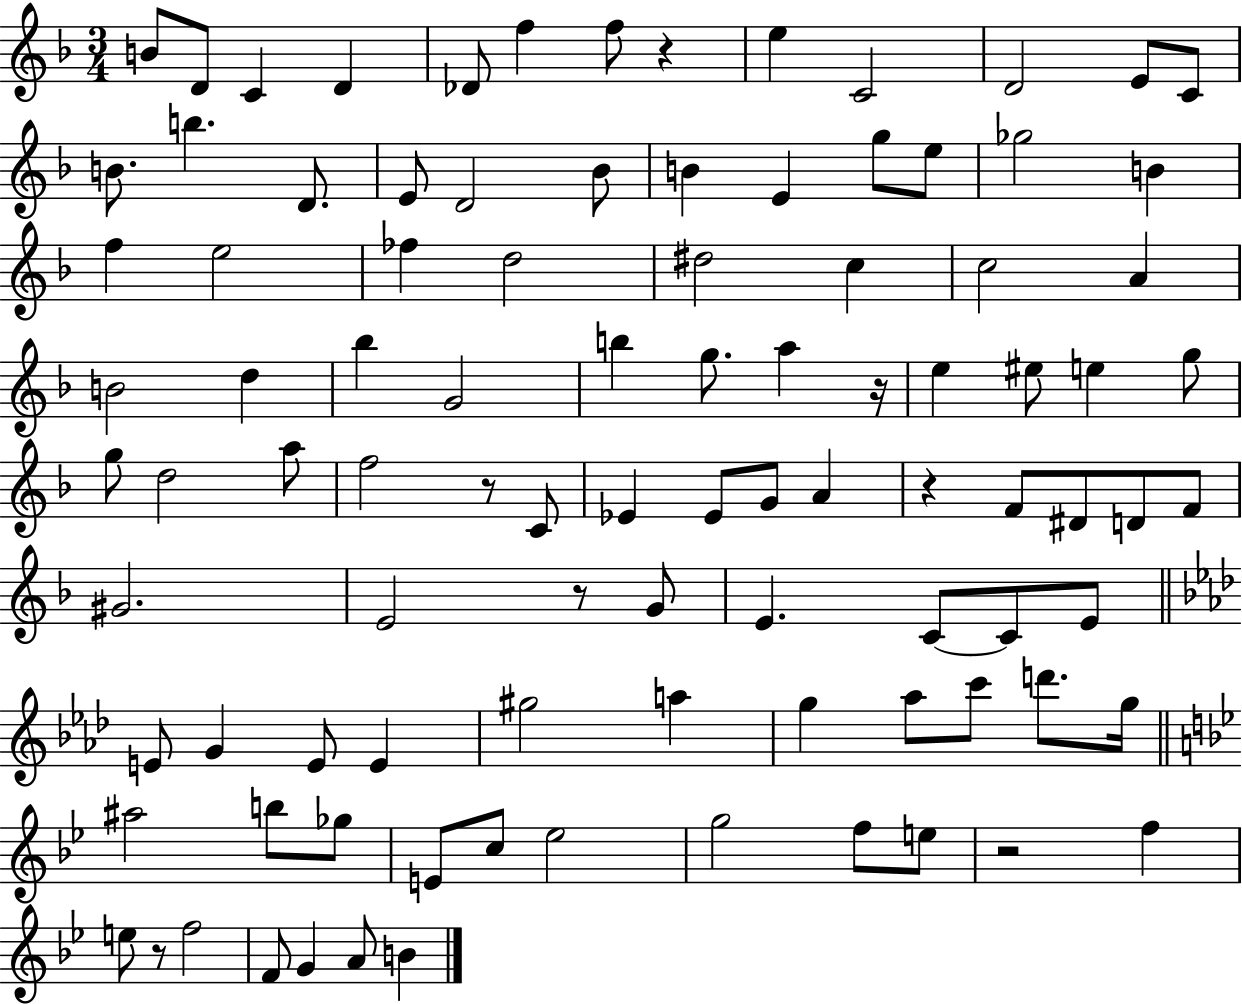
{
  \clef treble
  \numericTimeSignature
  \time 3/4
  \key f \major
  b'8 d'8 c'4 d'4 | des'8 f''4 f''8 r4 | e''4 c'2 | d'2 e'8 c'8 | \break b'8. b''4. d'8. | e'8 d'2 bes'8 | b'4 e'4 g''8 e''8 | ges''2 b'4 | \break f''4 e''2 | fes''4 d''2 | dis''2 c''4 | c''2 a'4 | \break b'2 d''4 | bes''4 g'2 | b''4 g''8. a''4 r16 | e''4 eis''8 e''4 g''8 | \break g''8 d''2 a''8 | f''2 r8 c'8 | ees'4 ees'8 g'8 a'4 | r4 f'8 dis'8 d'8 f'8 | \break gis'2. | e'2 r8 g'8 | e'4. c'8~ c'8 e'8 | \bar "||" \break \key aes \major e'8 g'4 e'8 e'4 | gis''2 a''4 | g''4 aes''8 c'''8 d'''8. g''16 | \bar "||" \break \key g \minor ais''2 b''8 ges''8 | e'8 c''8 ees''2 | g''2 f''8 e''8 | r2 f''4 | \break e''8 r8 f''2 | f'8 g'4 a'8 b'4 | \bar "|."
}